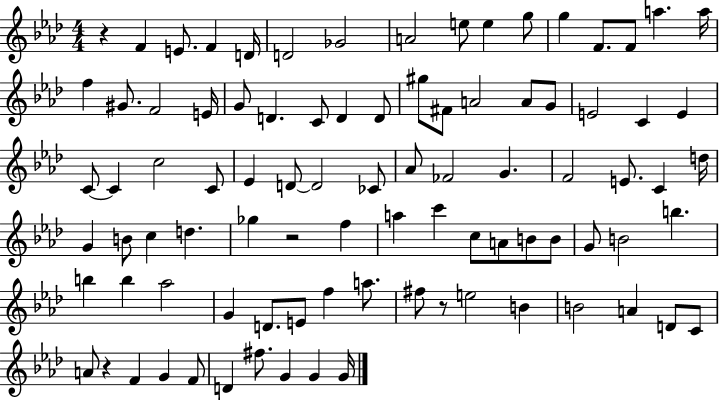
R/q F4/q E4/e. F4/q D4/s D4/h Gb4/h A4/h E5/e E5/q G5/e G5/q F4/e. F4/e A5/q. A5/s F5/q G#4/e. F4/h E4/s G4/e D4/q. C4/e D4/q D4/e G#5/e F#4/e A4/h A4/e G4/e E4/h C4/q E4/q C4/e C4/q C5/h C4/e Eb4/q D4/e D4/h Cb4/e Ab4/e Fb4/h G4/q. F4/h E4/e. C4/q D5/s G4/q B4/e C5/q D5/q. Gb5/q R/h F5/q A5/q C6/q C5/e A4/e B4/e B4/e G4/e B4/h B5/q. B5/q B5/q Ab5/h G4/q D4/e. E4/e F5/q A5/e. F#5/e R/e E5/h B4/q B4/h A4/q D4/e C4/e A4/e R/q F4/q G4/q F4/e D4/q F#5/e. G4/q G4/q G4/s